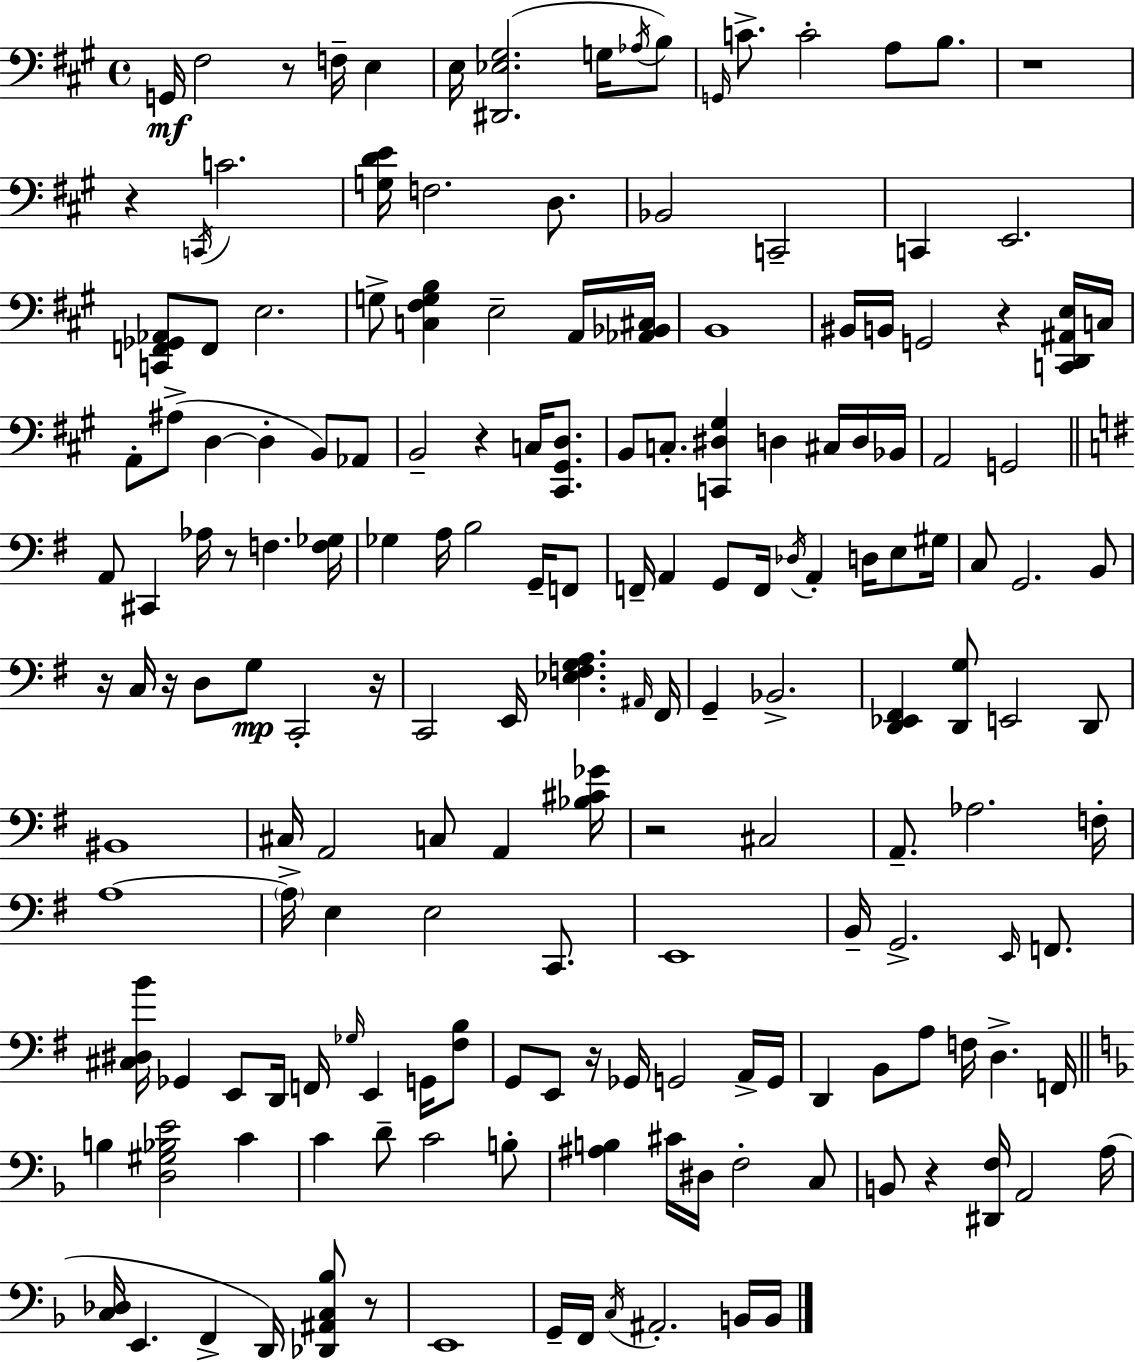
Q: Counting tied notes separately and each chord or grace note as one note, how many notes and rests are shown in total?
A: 174